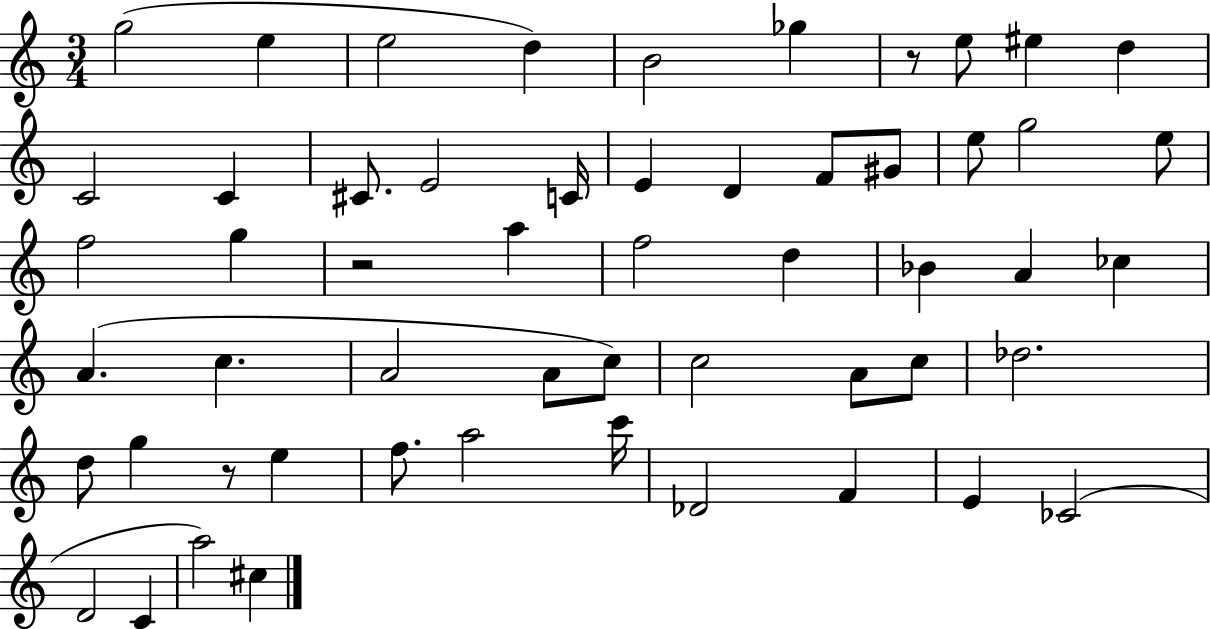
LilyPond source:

{
  \clef treble
  \numericTimeSignature
  \time 3/4
  \key c \major
  g''2( e''4 | e''2 d''4) | b'2 ges''4 | r8 e''8 eis''4 d''4 | \break c'2 c'4 | cis'8. e'2 c'16 | e'4 d'4 f'8 gis'8 | e''8 g''2 e''8 | \break f''2 g''4 | r2 a''4 | f''2 d''4 | bes'4 a'4 ces''4 | \break a'4.( c''4. | a'2 a'8 c''8) | c''2 a'8 c''8 | des''2. | \break d''8 g''4 r8 e''4 | f''8. a''2 c'''16 | des'2 f'4 | e'4 ces'2( | \break d'2 c'4 | a''2) cis''4 | \bar "|."
}